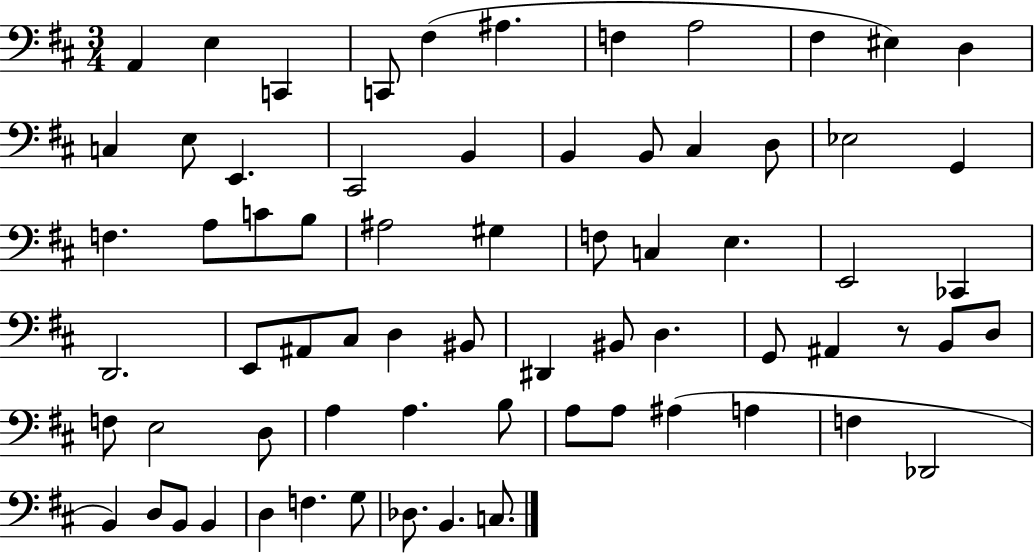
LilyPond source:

{
  \clef bass
  \numericTimeSignature
  \time 3/4
  \key d \major
  a,4 e4 c,4 | c,8 fis4( ais4. | f4 a2 | fis4 eis4) d4 | \break c4 e8 e,4. | cis,2 b,4 | b,4 b,8 cis4 d8 | ees2 g,4 | \break f4. a8 c'8 b8 | ais2 gis4 | f8 c4 e4. | e,2 ces,4 | \break d,2. | e,8 ais,8 cis8 d4 bis,8 | dis,4 bis,8 d4. | g,8 ais,4 r8 b,8 d8 | \break f8 e2 d8 | a4 a4. b8 | a8 a8 ais4( a4 | f4 des,2 | \break b,4) d8 b,8 b,4 | d4 f4. g8 | des8. b,4. c8. | \bar "|."
}